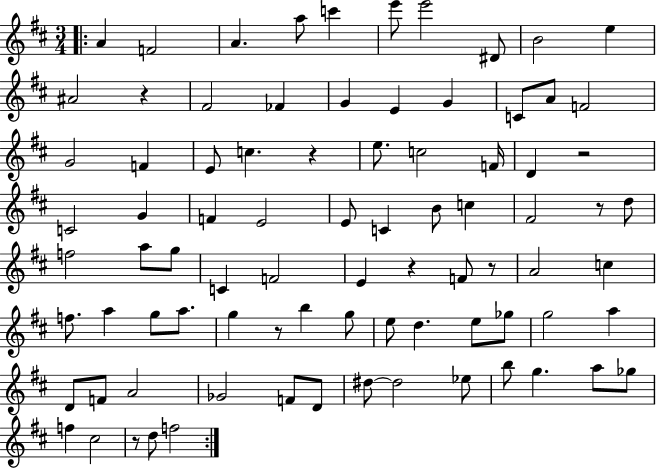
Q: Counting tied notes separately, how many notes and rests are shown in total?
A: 84